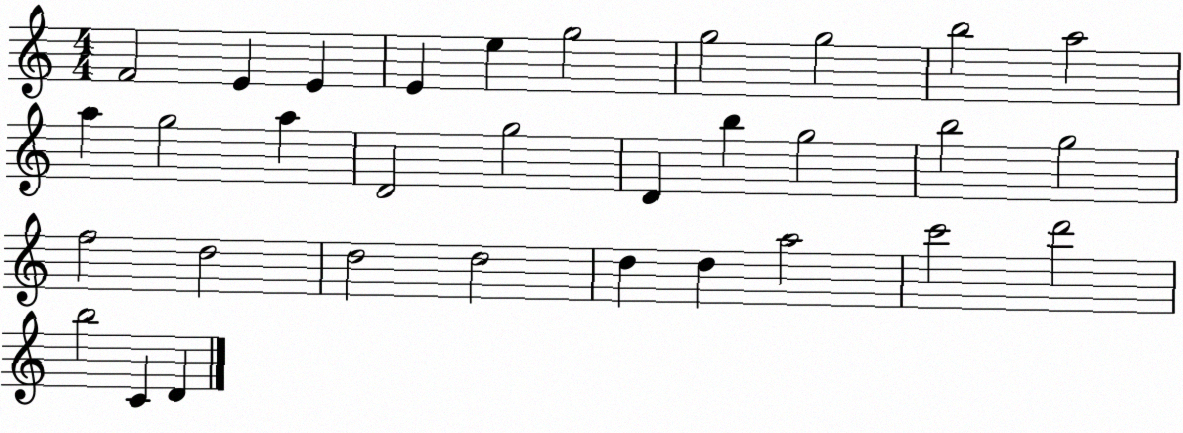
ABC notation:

X:1
T:
M:4/4
L:1/8
K:C
F4 E2 E2 | E2 e2 g4 | g4 g4 | b4 a4 |
a2 g4 a2 | D4 g4 | D2 b2 g4 | b4 g4 |
f4 d4 | d4 d4 | d2 d2 a4 | c'4 d'4 |
b4 C2 D2 |]